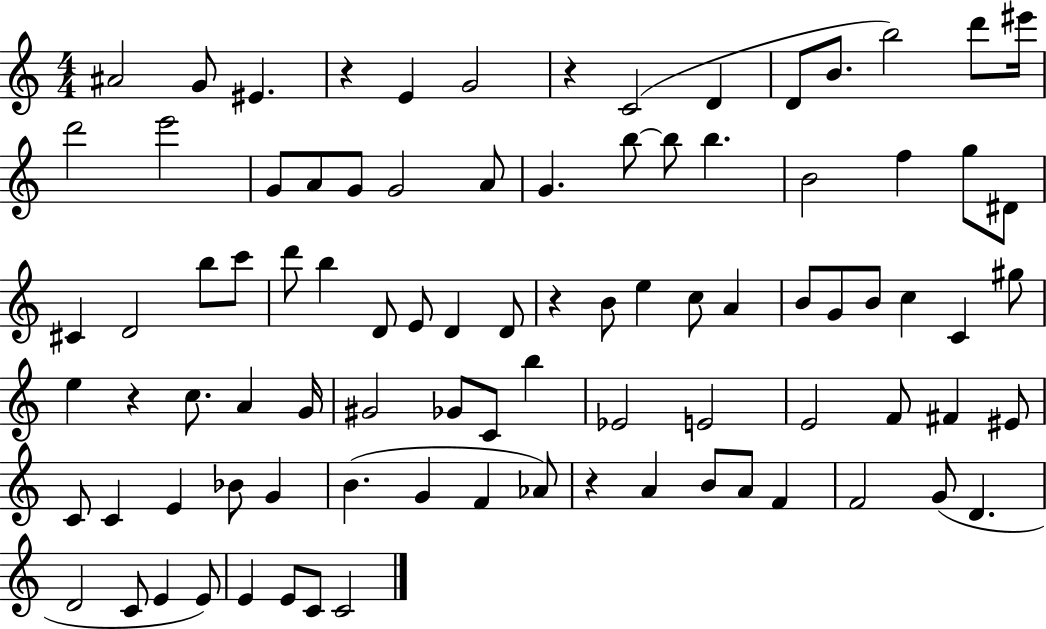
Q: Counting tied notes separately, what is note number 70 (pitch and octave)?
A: Ab4